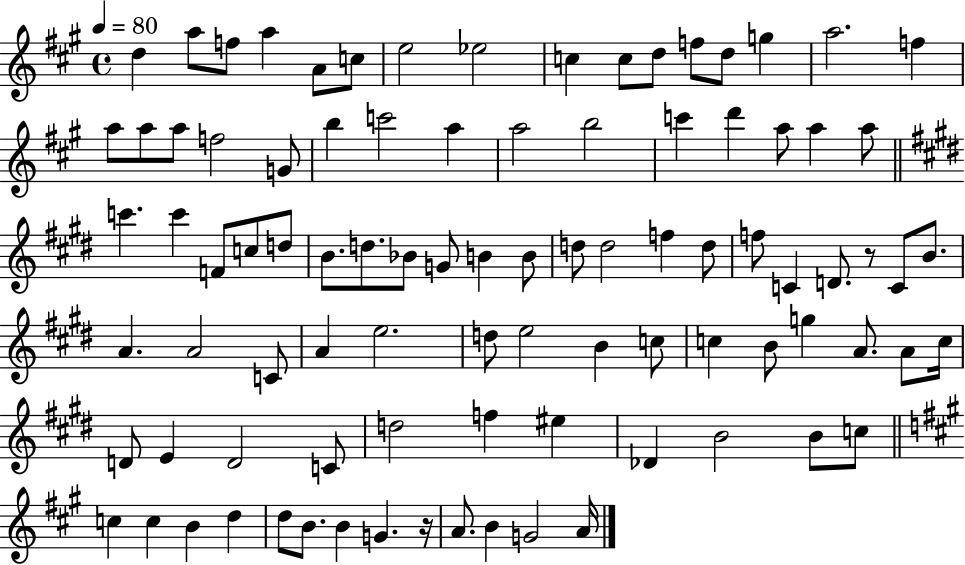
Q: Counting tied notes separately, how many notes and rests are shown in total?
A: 91